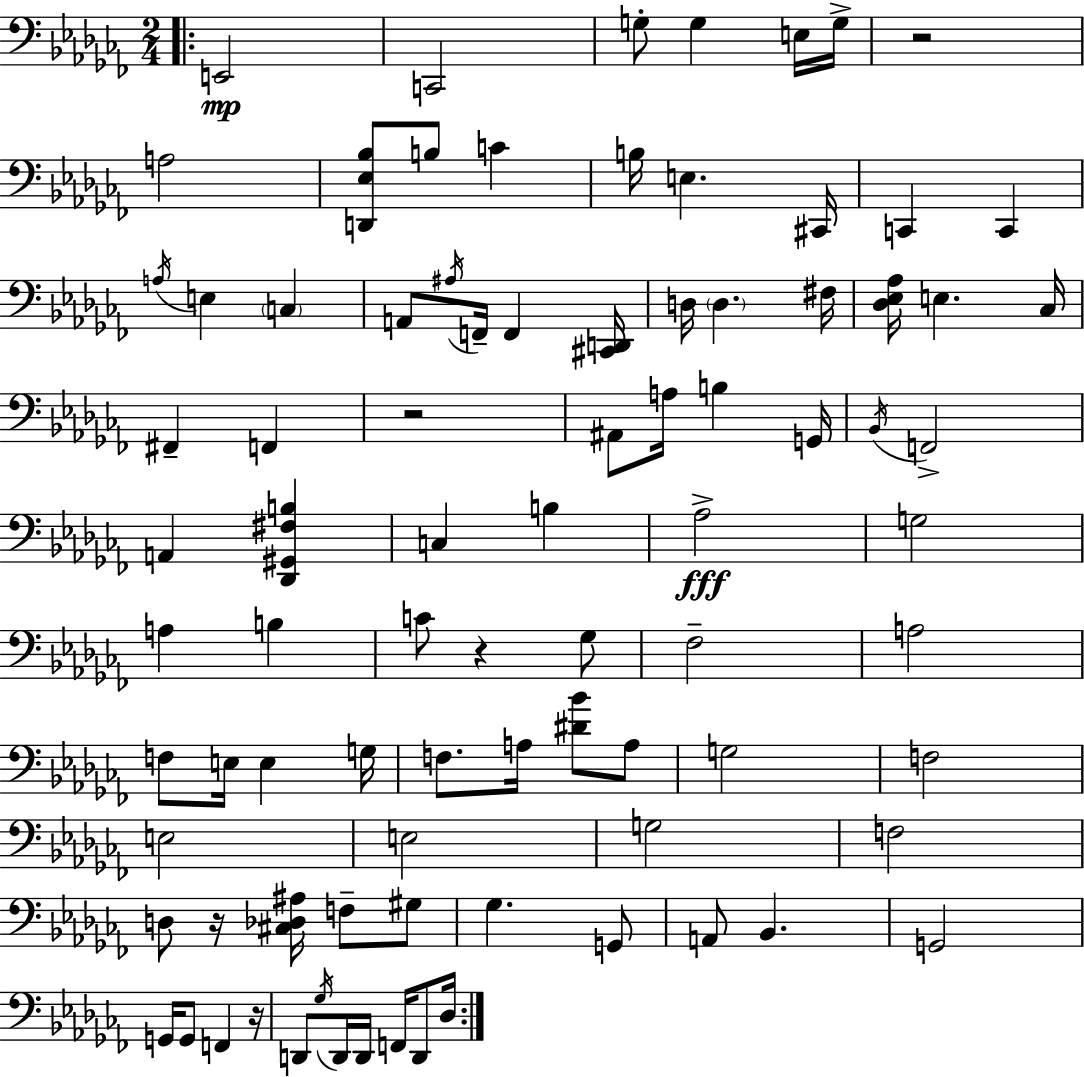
X:1
T:
M:2/4
L:1/8
K:Abm clef=bass
|: !mp!=E,,4 | =C,,4 | .=G, =G,2 =E,/2 !accent!=G,/2 | z4 |
=A,4 | [=D,,E,B,] =B, =C2 | =B,/2 =E,3 ^C,,/2 | =C,,2 =C,,2 |
{/=A,/2} =E,2 =C,2 | =A,, {/^A,/2} !tenuto!=F,,/2 =F,,2 [^C,,=D,,]/2 | =D,/2 =D,3 ^F,/2 | [D,E,A,]/2 =E,3 C,/2 |
!tenuto!^F,,2 =F,,2 | z4 | ^A,, =A,/2 =B,2 =G,,/2 | {/B,,/2} !accent!=F,,4 |
=A,,2 [D,,^G,,^F,=B,]2 | =C,2 =B,2 | !fff!!accent!A,4 | =G,4 |
=A,2 =B,2 | =C z2 G, | !tenuto!F,4 | =A,4 |
=F, =E,/2 =E,2 =G,/2 | =F,3/2 =A,/2 [^DB] =A, | =G,4 | =F,4 |
=E,4 | =E,4 | =G,4 | =F,4 |
=D, z/2 [^C,_D,^A,]/2 !tenuto!=F, ^G, | G,3 =G,, | =A,, B,,3 | =G,,4 |
=G,,/2 =G,, =F,,2 z/2 | =D,, {/G,/2} =D,,/2 =D,,/2 =F,,/2 =D,, _D,/2 :|